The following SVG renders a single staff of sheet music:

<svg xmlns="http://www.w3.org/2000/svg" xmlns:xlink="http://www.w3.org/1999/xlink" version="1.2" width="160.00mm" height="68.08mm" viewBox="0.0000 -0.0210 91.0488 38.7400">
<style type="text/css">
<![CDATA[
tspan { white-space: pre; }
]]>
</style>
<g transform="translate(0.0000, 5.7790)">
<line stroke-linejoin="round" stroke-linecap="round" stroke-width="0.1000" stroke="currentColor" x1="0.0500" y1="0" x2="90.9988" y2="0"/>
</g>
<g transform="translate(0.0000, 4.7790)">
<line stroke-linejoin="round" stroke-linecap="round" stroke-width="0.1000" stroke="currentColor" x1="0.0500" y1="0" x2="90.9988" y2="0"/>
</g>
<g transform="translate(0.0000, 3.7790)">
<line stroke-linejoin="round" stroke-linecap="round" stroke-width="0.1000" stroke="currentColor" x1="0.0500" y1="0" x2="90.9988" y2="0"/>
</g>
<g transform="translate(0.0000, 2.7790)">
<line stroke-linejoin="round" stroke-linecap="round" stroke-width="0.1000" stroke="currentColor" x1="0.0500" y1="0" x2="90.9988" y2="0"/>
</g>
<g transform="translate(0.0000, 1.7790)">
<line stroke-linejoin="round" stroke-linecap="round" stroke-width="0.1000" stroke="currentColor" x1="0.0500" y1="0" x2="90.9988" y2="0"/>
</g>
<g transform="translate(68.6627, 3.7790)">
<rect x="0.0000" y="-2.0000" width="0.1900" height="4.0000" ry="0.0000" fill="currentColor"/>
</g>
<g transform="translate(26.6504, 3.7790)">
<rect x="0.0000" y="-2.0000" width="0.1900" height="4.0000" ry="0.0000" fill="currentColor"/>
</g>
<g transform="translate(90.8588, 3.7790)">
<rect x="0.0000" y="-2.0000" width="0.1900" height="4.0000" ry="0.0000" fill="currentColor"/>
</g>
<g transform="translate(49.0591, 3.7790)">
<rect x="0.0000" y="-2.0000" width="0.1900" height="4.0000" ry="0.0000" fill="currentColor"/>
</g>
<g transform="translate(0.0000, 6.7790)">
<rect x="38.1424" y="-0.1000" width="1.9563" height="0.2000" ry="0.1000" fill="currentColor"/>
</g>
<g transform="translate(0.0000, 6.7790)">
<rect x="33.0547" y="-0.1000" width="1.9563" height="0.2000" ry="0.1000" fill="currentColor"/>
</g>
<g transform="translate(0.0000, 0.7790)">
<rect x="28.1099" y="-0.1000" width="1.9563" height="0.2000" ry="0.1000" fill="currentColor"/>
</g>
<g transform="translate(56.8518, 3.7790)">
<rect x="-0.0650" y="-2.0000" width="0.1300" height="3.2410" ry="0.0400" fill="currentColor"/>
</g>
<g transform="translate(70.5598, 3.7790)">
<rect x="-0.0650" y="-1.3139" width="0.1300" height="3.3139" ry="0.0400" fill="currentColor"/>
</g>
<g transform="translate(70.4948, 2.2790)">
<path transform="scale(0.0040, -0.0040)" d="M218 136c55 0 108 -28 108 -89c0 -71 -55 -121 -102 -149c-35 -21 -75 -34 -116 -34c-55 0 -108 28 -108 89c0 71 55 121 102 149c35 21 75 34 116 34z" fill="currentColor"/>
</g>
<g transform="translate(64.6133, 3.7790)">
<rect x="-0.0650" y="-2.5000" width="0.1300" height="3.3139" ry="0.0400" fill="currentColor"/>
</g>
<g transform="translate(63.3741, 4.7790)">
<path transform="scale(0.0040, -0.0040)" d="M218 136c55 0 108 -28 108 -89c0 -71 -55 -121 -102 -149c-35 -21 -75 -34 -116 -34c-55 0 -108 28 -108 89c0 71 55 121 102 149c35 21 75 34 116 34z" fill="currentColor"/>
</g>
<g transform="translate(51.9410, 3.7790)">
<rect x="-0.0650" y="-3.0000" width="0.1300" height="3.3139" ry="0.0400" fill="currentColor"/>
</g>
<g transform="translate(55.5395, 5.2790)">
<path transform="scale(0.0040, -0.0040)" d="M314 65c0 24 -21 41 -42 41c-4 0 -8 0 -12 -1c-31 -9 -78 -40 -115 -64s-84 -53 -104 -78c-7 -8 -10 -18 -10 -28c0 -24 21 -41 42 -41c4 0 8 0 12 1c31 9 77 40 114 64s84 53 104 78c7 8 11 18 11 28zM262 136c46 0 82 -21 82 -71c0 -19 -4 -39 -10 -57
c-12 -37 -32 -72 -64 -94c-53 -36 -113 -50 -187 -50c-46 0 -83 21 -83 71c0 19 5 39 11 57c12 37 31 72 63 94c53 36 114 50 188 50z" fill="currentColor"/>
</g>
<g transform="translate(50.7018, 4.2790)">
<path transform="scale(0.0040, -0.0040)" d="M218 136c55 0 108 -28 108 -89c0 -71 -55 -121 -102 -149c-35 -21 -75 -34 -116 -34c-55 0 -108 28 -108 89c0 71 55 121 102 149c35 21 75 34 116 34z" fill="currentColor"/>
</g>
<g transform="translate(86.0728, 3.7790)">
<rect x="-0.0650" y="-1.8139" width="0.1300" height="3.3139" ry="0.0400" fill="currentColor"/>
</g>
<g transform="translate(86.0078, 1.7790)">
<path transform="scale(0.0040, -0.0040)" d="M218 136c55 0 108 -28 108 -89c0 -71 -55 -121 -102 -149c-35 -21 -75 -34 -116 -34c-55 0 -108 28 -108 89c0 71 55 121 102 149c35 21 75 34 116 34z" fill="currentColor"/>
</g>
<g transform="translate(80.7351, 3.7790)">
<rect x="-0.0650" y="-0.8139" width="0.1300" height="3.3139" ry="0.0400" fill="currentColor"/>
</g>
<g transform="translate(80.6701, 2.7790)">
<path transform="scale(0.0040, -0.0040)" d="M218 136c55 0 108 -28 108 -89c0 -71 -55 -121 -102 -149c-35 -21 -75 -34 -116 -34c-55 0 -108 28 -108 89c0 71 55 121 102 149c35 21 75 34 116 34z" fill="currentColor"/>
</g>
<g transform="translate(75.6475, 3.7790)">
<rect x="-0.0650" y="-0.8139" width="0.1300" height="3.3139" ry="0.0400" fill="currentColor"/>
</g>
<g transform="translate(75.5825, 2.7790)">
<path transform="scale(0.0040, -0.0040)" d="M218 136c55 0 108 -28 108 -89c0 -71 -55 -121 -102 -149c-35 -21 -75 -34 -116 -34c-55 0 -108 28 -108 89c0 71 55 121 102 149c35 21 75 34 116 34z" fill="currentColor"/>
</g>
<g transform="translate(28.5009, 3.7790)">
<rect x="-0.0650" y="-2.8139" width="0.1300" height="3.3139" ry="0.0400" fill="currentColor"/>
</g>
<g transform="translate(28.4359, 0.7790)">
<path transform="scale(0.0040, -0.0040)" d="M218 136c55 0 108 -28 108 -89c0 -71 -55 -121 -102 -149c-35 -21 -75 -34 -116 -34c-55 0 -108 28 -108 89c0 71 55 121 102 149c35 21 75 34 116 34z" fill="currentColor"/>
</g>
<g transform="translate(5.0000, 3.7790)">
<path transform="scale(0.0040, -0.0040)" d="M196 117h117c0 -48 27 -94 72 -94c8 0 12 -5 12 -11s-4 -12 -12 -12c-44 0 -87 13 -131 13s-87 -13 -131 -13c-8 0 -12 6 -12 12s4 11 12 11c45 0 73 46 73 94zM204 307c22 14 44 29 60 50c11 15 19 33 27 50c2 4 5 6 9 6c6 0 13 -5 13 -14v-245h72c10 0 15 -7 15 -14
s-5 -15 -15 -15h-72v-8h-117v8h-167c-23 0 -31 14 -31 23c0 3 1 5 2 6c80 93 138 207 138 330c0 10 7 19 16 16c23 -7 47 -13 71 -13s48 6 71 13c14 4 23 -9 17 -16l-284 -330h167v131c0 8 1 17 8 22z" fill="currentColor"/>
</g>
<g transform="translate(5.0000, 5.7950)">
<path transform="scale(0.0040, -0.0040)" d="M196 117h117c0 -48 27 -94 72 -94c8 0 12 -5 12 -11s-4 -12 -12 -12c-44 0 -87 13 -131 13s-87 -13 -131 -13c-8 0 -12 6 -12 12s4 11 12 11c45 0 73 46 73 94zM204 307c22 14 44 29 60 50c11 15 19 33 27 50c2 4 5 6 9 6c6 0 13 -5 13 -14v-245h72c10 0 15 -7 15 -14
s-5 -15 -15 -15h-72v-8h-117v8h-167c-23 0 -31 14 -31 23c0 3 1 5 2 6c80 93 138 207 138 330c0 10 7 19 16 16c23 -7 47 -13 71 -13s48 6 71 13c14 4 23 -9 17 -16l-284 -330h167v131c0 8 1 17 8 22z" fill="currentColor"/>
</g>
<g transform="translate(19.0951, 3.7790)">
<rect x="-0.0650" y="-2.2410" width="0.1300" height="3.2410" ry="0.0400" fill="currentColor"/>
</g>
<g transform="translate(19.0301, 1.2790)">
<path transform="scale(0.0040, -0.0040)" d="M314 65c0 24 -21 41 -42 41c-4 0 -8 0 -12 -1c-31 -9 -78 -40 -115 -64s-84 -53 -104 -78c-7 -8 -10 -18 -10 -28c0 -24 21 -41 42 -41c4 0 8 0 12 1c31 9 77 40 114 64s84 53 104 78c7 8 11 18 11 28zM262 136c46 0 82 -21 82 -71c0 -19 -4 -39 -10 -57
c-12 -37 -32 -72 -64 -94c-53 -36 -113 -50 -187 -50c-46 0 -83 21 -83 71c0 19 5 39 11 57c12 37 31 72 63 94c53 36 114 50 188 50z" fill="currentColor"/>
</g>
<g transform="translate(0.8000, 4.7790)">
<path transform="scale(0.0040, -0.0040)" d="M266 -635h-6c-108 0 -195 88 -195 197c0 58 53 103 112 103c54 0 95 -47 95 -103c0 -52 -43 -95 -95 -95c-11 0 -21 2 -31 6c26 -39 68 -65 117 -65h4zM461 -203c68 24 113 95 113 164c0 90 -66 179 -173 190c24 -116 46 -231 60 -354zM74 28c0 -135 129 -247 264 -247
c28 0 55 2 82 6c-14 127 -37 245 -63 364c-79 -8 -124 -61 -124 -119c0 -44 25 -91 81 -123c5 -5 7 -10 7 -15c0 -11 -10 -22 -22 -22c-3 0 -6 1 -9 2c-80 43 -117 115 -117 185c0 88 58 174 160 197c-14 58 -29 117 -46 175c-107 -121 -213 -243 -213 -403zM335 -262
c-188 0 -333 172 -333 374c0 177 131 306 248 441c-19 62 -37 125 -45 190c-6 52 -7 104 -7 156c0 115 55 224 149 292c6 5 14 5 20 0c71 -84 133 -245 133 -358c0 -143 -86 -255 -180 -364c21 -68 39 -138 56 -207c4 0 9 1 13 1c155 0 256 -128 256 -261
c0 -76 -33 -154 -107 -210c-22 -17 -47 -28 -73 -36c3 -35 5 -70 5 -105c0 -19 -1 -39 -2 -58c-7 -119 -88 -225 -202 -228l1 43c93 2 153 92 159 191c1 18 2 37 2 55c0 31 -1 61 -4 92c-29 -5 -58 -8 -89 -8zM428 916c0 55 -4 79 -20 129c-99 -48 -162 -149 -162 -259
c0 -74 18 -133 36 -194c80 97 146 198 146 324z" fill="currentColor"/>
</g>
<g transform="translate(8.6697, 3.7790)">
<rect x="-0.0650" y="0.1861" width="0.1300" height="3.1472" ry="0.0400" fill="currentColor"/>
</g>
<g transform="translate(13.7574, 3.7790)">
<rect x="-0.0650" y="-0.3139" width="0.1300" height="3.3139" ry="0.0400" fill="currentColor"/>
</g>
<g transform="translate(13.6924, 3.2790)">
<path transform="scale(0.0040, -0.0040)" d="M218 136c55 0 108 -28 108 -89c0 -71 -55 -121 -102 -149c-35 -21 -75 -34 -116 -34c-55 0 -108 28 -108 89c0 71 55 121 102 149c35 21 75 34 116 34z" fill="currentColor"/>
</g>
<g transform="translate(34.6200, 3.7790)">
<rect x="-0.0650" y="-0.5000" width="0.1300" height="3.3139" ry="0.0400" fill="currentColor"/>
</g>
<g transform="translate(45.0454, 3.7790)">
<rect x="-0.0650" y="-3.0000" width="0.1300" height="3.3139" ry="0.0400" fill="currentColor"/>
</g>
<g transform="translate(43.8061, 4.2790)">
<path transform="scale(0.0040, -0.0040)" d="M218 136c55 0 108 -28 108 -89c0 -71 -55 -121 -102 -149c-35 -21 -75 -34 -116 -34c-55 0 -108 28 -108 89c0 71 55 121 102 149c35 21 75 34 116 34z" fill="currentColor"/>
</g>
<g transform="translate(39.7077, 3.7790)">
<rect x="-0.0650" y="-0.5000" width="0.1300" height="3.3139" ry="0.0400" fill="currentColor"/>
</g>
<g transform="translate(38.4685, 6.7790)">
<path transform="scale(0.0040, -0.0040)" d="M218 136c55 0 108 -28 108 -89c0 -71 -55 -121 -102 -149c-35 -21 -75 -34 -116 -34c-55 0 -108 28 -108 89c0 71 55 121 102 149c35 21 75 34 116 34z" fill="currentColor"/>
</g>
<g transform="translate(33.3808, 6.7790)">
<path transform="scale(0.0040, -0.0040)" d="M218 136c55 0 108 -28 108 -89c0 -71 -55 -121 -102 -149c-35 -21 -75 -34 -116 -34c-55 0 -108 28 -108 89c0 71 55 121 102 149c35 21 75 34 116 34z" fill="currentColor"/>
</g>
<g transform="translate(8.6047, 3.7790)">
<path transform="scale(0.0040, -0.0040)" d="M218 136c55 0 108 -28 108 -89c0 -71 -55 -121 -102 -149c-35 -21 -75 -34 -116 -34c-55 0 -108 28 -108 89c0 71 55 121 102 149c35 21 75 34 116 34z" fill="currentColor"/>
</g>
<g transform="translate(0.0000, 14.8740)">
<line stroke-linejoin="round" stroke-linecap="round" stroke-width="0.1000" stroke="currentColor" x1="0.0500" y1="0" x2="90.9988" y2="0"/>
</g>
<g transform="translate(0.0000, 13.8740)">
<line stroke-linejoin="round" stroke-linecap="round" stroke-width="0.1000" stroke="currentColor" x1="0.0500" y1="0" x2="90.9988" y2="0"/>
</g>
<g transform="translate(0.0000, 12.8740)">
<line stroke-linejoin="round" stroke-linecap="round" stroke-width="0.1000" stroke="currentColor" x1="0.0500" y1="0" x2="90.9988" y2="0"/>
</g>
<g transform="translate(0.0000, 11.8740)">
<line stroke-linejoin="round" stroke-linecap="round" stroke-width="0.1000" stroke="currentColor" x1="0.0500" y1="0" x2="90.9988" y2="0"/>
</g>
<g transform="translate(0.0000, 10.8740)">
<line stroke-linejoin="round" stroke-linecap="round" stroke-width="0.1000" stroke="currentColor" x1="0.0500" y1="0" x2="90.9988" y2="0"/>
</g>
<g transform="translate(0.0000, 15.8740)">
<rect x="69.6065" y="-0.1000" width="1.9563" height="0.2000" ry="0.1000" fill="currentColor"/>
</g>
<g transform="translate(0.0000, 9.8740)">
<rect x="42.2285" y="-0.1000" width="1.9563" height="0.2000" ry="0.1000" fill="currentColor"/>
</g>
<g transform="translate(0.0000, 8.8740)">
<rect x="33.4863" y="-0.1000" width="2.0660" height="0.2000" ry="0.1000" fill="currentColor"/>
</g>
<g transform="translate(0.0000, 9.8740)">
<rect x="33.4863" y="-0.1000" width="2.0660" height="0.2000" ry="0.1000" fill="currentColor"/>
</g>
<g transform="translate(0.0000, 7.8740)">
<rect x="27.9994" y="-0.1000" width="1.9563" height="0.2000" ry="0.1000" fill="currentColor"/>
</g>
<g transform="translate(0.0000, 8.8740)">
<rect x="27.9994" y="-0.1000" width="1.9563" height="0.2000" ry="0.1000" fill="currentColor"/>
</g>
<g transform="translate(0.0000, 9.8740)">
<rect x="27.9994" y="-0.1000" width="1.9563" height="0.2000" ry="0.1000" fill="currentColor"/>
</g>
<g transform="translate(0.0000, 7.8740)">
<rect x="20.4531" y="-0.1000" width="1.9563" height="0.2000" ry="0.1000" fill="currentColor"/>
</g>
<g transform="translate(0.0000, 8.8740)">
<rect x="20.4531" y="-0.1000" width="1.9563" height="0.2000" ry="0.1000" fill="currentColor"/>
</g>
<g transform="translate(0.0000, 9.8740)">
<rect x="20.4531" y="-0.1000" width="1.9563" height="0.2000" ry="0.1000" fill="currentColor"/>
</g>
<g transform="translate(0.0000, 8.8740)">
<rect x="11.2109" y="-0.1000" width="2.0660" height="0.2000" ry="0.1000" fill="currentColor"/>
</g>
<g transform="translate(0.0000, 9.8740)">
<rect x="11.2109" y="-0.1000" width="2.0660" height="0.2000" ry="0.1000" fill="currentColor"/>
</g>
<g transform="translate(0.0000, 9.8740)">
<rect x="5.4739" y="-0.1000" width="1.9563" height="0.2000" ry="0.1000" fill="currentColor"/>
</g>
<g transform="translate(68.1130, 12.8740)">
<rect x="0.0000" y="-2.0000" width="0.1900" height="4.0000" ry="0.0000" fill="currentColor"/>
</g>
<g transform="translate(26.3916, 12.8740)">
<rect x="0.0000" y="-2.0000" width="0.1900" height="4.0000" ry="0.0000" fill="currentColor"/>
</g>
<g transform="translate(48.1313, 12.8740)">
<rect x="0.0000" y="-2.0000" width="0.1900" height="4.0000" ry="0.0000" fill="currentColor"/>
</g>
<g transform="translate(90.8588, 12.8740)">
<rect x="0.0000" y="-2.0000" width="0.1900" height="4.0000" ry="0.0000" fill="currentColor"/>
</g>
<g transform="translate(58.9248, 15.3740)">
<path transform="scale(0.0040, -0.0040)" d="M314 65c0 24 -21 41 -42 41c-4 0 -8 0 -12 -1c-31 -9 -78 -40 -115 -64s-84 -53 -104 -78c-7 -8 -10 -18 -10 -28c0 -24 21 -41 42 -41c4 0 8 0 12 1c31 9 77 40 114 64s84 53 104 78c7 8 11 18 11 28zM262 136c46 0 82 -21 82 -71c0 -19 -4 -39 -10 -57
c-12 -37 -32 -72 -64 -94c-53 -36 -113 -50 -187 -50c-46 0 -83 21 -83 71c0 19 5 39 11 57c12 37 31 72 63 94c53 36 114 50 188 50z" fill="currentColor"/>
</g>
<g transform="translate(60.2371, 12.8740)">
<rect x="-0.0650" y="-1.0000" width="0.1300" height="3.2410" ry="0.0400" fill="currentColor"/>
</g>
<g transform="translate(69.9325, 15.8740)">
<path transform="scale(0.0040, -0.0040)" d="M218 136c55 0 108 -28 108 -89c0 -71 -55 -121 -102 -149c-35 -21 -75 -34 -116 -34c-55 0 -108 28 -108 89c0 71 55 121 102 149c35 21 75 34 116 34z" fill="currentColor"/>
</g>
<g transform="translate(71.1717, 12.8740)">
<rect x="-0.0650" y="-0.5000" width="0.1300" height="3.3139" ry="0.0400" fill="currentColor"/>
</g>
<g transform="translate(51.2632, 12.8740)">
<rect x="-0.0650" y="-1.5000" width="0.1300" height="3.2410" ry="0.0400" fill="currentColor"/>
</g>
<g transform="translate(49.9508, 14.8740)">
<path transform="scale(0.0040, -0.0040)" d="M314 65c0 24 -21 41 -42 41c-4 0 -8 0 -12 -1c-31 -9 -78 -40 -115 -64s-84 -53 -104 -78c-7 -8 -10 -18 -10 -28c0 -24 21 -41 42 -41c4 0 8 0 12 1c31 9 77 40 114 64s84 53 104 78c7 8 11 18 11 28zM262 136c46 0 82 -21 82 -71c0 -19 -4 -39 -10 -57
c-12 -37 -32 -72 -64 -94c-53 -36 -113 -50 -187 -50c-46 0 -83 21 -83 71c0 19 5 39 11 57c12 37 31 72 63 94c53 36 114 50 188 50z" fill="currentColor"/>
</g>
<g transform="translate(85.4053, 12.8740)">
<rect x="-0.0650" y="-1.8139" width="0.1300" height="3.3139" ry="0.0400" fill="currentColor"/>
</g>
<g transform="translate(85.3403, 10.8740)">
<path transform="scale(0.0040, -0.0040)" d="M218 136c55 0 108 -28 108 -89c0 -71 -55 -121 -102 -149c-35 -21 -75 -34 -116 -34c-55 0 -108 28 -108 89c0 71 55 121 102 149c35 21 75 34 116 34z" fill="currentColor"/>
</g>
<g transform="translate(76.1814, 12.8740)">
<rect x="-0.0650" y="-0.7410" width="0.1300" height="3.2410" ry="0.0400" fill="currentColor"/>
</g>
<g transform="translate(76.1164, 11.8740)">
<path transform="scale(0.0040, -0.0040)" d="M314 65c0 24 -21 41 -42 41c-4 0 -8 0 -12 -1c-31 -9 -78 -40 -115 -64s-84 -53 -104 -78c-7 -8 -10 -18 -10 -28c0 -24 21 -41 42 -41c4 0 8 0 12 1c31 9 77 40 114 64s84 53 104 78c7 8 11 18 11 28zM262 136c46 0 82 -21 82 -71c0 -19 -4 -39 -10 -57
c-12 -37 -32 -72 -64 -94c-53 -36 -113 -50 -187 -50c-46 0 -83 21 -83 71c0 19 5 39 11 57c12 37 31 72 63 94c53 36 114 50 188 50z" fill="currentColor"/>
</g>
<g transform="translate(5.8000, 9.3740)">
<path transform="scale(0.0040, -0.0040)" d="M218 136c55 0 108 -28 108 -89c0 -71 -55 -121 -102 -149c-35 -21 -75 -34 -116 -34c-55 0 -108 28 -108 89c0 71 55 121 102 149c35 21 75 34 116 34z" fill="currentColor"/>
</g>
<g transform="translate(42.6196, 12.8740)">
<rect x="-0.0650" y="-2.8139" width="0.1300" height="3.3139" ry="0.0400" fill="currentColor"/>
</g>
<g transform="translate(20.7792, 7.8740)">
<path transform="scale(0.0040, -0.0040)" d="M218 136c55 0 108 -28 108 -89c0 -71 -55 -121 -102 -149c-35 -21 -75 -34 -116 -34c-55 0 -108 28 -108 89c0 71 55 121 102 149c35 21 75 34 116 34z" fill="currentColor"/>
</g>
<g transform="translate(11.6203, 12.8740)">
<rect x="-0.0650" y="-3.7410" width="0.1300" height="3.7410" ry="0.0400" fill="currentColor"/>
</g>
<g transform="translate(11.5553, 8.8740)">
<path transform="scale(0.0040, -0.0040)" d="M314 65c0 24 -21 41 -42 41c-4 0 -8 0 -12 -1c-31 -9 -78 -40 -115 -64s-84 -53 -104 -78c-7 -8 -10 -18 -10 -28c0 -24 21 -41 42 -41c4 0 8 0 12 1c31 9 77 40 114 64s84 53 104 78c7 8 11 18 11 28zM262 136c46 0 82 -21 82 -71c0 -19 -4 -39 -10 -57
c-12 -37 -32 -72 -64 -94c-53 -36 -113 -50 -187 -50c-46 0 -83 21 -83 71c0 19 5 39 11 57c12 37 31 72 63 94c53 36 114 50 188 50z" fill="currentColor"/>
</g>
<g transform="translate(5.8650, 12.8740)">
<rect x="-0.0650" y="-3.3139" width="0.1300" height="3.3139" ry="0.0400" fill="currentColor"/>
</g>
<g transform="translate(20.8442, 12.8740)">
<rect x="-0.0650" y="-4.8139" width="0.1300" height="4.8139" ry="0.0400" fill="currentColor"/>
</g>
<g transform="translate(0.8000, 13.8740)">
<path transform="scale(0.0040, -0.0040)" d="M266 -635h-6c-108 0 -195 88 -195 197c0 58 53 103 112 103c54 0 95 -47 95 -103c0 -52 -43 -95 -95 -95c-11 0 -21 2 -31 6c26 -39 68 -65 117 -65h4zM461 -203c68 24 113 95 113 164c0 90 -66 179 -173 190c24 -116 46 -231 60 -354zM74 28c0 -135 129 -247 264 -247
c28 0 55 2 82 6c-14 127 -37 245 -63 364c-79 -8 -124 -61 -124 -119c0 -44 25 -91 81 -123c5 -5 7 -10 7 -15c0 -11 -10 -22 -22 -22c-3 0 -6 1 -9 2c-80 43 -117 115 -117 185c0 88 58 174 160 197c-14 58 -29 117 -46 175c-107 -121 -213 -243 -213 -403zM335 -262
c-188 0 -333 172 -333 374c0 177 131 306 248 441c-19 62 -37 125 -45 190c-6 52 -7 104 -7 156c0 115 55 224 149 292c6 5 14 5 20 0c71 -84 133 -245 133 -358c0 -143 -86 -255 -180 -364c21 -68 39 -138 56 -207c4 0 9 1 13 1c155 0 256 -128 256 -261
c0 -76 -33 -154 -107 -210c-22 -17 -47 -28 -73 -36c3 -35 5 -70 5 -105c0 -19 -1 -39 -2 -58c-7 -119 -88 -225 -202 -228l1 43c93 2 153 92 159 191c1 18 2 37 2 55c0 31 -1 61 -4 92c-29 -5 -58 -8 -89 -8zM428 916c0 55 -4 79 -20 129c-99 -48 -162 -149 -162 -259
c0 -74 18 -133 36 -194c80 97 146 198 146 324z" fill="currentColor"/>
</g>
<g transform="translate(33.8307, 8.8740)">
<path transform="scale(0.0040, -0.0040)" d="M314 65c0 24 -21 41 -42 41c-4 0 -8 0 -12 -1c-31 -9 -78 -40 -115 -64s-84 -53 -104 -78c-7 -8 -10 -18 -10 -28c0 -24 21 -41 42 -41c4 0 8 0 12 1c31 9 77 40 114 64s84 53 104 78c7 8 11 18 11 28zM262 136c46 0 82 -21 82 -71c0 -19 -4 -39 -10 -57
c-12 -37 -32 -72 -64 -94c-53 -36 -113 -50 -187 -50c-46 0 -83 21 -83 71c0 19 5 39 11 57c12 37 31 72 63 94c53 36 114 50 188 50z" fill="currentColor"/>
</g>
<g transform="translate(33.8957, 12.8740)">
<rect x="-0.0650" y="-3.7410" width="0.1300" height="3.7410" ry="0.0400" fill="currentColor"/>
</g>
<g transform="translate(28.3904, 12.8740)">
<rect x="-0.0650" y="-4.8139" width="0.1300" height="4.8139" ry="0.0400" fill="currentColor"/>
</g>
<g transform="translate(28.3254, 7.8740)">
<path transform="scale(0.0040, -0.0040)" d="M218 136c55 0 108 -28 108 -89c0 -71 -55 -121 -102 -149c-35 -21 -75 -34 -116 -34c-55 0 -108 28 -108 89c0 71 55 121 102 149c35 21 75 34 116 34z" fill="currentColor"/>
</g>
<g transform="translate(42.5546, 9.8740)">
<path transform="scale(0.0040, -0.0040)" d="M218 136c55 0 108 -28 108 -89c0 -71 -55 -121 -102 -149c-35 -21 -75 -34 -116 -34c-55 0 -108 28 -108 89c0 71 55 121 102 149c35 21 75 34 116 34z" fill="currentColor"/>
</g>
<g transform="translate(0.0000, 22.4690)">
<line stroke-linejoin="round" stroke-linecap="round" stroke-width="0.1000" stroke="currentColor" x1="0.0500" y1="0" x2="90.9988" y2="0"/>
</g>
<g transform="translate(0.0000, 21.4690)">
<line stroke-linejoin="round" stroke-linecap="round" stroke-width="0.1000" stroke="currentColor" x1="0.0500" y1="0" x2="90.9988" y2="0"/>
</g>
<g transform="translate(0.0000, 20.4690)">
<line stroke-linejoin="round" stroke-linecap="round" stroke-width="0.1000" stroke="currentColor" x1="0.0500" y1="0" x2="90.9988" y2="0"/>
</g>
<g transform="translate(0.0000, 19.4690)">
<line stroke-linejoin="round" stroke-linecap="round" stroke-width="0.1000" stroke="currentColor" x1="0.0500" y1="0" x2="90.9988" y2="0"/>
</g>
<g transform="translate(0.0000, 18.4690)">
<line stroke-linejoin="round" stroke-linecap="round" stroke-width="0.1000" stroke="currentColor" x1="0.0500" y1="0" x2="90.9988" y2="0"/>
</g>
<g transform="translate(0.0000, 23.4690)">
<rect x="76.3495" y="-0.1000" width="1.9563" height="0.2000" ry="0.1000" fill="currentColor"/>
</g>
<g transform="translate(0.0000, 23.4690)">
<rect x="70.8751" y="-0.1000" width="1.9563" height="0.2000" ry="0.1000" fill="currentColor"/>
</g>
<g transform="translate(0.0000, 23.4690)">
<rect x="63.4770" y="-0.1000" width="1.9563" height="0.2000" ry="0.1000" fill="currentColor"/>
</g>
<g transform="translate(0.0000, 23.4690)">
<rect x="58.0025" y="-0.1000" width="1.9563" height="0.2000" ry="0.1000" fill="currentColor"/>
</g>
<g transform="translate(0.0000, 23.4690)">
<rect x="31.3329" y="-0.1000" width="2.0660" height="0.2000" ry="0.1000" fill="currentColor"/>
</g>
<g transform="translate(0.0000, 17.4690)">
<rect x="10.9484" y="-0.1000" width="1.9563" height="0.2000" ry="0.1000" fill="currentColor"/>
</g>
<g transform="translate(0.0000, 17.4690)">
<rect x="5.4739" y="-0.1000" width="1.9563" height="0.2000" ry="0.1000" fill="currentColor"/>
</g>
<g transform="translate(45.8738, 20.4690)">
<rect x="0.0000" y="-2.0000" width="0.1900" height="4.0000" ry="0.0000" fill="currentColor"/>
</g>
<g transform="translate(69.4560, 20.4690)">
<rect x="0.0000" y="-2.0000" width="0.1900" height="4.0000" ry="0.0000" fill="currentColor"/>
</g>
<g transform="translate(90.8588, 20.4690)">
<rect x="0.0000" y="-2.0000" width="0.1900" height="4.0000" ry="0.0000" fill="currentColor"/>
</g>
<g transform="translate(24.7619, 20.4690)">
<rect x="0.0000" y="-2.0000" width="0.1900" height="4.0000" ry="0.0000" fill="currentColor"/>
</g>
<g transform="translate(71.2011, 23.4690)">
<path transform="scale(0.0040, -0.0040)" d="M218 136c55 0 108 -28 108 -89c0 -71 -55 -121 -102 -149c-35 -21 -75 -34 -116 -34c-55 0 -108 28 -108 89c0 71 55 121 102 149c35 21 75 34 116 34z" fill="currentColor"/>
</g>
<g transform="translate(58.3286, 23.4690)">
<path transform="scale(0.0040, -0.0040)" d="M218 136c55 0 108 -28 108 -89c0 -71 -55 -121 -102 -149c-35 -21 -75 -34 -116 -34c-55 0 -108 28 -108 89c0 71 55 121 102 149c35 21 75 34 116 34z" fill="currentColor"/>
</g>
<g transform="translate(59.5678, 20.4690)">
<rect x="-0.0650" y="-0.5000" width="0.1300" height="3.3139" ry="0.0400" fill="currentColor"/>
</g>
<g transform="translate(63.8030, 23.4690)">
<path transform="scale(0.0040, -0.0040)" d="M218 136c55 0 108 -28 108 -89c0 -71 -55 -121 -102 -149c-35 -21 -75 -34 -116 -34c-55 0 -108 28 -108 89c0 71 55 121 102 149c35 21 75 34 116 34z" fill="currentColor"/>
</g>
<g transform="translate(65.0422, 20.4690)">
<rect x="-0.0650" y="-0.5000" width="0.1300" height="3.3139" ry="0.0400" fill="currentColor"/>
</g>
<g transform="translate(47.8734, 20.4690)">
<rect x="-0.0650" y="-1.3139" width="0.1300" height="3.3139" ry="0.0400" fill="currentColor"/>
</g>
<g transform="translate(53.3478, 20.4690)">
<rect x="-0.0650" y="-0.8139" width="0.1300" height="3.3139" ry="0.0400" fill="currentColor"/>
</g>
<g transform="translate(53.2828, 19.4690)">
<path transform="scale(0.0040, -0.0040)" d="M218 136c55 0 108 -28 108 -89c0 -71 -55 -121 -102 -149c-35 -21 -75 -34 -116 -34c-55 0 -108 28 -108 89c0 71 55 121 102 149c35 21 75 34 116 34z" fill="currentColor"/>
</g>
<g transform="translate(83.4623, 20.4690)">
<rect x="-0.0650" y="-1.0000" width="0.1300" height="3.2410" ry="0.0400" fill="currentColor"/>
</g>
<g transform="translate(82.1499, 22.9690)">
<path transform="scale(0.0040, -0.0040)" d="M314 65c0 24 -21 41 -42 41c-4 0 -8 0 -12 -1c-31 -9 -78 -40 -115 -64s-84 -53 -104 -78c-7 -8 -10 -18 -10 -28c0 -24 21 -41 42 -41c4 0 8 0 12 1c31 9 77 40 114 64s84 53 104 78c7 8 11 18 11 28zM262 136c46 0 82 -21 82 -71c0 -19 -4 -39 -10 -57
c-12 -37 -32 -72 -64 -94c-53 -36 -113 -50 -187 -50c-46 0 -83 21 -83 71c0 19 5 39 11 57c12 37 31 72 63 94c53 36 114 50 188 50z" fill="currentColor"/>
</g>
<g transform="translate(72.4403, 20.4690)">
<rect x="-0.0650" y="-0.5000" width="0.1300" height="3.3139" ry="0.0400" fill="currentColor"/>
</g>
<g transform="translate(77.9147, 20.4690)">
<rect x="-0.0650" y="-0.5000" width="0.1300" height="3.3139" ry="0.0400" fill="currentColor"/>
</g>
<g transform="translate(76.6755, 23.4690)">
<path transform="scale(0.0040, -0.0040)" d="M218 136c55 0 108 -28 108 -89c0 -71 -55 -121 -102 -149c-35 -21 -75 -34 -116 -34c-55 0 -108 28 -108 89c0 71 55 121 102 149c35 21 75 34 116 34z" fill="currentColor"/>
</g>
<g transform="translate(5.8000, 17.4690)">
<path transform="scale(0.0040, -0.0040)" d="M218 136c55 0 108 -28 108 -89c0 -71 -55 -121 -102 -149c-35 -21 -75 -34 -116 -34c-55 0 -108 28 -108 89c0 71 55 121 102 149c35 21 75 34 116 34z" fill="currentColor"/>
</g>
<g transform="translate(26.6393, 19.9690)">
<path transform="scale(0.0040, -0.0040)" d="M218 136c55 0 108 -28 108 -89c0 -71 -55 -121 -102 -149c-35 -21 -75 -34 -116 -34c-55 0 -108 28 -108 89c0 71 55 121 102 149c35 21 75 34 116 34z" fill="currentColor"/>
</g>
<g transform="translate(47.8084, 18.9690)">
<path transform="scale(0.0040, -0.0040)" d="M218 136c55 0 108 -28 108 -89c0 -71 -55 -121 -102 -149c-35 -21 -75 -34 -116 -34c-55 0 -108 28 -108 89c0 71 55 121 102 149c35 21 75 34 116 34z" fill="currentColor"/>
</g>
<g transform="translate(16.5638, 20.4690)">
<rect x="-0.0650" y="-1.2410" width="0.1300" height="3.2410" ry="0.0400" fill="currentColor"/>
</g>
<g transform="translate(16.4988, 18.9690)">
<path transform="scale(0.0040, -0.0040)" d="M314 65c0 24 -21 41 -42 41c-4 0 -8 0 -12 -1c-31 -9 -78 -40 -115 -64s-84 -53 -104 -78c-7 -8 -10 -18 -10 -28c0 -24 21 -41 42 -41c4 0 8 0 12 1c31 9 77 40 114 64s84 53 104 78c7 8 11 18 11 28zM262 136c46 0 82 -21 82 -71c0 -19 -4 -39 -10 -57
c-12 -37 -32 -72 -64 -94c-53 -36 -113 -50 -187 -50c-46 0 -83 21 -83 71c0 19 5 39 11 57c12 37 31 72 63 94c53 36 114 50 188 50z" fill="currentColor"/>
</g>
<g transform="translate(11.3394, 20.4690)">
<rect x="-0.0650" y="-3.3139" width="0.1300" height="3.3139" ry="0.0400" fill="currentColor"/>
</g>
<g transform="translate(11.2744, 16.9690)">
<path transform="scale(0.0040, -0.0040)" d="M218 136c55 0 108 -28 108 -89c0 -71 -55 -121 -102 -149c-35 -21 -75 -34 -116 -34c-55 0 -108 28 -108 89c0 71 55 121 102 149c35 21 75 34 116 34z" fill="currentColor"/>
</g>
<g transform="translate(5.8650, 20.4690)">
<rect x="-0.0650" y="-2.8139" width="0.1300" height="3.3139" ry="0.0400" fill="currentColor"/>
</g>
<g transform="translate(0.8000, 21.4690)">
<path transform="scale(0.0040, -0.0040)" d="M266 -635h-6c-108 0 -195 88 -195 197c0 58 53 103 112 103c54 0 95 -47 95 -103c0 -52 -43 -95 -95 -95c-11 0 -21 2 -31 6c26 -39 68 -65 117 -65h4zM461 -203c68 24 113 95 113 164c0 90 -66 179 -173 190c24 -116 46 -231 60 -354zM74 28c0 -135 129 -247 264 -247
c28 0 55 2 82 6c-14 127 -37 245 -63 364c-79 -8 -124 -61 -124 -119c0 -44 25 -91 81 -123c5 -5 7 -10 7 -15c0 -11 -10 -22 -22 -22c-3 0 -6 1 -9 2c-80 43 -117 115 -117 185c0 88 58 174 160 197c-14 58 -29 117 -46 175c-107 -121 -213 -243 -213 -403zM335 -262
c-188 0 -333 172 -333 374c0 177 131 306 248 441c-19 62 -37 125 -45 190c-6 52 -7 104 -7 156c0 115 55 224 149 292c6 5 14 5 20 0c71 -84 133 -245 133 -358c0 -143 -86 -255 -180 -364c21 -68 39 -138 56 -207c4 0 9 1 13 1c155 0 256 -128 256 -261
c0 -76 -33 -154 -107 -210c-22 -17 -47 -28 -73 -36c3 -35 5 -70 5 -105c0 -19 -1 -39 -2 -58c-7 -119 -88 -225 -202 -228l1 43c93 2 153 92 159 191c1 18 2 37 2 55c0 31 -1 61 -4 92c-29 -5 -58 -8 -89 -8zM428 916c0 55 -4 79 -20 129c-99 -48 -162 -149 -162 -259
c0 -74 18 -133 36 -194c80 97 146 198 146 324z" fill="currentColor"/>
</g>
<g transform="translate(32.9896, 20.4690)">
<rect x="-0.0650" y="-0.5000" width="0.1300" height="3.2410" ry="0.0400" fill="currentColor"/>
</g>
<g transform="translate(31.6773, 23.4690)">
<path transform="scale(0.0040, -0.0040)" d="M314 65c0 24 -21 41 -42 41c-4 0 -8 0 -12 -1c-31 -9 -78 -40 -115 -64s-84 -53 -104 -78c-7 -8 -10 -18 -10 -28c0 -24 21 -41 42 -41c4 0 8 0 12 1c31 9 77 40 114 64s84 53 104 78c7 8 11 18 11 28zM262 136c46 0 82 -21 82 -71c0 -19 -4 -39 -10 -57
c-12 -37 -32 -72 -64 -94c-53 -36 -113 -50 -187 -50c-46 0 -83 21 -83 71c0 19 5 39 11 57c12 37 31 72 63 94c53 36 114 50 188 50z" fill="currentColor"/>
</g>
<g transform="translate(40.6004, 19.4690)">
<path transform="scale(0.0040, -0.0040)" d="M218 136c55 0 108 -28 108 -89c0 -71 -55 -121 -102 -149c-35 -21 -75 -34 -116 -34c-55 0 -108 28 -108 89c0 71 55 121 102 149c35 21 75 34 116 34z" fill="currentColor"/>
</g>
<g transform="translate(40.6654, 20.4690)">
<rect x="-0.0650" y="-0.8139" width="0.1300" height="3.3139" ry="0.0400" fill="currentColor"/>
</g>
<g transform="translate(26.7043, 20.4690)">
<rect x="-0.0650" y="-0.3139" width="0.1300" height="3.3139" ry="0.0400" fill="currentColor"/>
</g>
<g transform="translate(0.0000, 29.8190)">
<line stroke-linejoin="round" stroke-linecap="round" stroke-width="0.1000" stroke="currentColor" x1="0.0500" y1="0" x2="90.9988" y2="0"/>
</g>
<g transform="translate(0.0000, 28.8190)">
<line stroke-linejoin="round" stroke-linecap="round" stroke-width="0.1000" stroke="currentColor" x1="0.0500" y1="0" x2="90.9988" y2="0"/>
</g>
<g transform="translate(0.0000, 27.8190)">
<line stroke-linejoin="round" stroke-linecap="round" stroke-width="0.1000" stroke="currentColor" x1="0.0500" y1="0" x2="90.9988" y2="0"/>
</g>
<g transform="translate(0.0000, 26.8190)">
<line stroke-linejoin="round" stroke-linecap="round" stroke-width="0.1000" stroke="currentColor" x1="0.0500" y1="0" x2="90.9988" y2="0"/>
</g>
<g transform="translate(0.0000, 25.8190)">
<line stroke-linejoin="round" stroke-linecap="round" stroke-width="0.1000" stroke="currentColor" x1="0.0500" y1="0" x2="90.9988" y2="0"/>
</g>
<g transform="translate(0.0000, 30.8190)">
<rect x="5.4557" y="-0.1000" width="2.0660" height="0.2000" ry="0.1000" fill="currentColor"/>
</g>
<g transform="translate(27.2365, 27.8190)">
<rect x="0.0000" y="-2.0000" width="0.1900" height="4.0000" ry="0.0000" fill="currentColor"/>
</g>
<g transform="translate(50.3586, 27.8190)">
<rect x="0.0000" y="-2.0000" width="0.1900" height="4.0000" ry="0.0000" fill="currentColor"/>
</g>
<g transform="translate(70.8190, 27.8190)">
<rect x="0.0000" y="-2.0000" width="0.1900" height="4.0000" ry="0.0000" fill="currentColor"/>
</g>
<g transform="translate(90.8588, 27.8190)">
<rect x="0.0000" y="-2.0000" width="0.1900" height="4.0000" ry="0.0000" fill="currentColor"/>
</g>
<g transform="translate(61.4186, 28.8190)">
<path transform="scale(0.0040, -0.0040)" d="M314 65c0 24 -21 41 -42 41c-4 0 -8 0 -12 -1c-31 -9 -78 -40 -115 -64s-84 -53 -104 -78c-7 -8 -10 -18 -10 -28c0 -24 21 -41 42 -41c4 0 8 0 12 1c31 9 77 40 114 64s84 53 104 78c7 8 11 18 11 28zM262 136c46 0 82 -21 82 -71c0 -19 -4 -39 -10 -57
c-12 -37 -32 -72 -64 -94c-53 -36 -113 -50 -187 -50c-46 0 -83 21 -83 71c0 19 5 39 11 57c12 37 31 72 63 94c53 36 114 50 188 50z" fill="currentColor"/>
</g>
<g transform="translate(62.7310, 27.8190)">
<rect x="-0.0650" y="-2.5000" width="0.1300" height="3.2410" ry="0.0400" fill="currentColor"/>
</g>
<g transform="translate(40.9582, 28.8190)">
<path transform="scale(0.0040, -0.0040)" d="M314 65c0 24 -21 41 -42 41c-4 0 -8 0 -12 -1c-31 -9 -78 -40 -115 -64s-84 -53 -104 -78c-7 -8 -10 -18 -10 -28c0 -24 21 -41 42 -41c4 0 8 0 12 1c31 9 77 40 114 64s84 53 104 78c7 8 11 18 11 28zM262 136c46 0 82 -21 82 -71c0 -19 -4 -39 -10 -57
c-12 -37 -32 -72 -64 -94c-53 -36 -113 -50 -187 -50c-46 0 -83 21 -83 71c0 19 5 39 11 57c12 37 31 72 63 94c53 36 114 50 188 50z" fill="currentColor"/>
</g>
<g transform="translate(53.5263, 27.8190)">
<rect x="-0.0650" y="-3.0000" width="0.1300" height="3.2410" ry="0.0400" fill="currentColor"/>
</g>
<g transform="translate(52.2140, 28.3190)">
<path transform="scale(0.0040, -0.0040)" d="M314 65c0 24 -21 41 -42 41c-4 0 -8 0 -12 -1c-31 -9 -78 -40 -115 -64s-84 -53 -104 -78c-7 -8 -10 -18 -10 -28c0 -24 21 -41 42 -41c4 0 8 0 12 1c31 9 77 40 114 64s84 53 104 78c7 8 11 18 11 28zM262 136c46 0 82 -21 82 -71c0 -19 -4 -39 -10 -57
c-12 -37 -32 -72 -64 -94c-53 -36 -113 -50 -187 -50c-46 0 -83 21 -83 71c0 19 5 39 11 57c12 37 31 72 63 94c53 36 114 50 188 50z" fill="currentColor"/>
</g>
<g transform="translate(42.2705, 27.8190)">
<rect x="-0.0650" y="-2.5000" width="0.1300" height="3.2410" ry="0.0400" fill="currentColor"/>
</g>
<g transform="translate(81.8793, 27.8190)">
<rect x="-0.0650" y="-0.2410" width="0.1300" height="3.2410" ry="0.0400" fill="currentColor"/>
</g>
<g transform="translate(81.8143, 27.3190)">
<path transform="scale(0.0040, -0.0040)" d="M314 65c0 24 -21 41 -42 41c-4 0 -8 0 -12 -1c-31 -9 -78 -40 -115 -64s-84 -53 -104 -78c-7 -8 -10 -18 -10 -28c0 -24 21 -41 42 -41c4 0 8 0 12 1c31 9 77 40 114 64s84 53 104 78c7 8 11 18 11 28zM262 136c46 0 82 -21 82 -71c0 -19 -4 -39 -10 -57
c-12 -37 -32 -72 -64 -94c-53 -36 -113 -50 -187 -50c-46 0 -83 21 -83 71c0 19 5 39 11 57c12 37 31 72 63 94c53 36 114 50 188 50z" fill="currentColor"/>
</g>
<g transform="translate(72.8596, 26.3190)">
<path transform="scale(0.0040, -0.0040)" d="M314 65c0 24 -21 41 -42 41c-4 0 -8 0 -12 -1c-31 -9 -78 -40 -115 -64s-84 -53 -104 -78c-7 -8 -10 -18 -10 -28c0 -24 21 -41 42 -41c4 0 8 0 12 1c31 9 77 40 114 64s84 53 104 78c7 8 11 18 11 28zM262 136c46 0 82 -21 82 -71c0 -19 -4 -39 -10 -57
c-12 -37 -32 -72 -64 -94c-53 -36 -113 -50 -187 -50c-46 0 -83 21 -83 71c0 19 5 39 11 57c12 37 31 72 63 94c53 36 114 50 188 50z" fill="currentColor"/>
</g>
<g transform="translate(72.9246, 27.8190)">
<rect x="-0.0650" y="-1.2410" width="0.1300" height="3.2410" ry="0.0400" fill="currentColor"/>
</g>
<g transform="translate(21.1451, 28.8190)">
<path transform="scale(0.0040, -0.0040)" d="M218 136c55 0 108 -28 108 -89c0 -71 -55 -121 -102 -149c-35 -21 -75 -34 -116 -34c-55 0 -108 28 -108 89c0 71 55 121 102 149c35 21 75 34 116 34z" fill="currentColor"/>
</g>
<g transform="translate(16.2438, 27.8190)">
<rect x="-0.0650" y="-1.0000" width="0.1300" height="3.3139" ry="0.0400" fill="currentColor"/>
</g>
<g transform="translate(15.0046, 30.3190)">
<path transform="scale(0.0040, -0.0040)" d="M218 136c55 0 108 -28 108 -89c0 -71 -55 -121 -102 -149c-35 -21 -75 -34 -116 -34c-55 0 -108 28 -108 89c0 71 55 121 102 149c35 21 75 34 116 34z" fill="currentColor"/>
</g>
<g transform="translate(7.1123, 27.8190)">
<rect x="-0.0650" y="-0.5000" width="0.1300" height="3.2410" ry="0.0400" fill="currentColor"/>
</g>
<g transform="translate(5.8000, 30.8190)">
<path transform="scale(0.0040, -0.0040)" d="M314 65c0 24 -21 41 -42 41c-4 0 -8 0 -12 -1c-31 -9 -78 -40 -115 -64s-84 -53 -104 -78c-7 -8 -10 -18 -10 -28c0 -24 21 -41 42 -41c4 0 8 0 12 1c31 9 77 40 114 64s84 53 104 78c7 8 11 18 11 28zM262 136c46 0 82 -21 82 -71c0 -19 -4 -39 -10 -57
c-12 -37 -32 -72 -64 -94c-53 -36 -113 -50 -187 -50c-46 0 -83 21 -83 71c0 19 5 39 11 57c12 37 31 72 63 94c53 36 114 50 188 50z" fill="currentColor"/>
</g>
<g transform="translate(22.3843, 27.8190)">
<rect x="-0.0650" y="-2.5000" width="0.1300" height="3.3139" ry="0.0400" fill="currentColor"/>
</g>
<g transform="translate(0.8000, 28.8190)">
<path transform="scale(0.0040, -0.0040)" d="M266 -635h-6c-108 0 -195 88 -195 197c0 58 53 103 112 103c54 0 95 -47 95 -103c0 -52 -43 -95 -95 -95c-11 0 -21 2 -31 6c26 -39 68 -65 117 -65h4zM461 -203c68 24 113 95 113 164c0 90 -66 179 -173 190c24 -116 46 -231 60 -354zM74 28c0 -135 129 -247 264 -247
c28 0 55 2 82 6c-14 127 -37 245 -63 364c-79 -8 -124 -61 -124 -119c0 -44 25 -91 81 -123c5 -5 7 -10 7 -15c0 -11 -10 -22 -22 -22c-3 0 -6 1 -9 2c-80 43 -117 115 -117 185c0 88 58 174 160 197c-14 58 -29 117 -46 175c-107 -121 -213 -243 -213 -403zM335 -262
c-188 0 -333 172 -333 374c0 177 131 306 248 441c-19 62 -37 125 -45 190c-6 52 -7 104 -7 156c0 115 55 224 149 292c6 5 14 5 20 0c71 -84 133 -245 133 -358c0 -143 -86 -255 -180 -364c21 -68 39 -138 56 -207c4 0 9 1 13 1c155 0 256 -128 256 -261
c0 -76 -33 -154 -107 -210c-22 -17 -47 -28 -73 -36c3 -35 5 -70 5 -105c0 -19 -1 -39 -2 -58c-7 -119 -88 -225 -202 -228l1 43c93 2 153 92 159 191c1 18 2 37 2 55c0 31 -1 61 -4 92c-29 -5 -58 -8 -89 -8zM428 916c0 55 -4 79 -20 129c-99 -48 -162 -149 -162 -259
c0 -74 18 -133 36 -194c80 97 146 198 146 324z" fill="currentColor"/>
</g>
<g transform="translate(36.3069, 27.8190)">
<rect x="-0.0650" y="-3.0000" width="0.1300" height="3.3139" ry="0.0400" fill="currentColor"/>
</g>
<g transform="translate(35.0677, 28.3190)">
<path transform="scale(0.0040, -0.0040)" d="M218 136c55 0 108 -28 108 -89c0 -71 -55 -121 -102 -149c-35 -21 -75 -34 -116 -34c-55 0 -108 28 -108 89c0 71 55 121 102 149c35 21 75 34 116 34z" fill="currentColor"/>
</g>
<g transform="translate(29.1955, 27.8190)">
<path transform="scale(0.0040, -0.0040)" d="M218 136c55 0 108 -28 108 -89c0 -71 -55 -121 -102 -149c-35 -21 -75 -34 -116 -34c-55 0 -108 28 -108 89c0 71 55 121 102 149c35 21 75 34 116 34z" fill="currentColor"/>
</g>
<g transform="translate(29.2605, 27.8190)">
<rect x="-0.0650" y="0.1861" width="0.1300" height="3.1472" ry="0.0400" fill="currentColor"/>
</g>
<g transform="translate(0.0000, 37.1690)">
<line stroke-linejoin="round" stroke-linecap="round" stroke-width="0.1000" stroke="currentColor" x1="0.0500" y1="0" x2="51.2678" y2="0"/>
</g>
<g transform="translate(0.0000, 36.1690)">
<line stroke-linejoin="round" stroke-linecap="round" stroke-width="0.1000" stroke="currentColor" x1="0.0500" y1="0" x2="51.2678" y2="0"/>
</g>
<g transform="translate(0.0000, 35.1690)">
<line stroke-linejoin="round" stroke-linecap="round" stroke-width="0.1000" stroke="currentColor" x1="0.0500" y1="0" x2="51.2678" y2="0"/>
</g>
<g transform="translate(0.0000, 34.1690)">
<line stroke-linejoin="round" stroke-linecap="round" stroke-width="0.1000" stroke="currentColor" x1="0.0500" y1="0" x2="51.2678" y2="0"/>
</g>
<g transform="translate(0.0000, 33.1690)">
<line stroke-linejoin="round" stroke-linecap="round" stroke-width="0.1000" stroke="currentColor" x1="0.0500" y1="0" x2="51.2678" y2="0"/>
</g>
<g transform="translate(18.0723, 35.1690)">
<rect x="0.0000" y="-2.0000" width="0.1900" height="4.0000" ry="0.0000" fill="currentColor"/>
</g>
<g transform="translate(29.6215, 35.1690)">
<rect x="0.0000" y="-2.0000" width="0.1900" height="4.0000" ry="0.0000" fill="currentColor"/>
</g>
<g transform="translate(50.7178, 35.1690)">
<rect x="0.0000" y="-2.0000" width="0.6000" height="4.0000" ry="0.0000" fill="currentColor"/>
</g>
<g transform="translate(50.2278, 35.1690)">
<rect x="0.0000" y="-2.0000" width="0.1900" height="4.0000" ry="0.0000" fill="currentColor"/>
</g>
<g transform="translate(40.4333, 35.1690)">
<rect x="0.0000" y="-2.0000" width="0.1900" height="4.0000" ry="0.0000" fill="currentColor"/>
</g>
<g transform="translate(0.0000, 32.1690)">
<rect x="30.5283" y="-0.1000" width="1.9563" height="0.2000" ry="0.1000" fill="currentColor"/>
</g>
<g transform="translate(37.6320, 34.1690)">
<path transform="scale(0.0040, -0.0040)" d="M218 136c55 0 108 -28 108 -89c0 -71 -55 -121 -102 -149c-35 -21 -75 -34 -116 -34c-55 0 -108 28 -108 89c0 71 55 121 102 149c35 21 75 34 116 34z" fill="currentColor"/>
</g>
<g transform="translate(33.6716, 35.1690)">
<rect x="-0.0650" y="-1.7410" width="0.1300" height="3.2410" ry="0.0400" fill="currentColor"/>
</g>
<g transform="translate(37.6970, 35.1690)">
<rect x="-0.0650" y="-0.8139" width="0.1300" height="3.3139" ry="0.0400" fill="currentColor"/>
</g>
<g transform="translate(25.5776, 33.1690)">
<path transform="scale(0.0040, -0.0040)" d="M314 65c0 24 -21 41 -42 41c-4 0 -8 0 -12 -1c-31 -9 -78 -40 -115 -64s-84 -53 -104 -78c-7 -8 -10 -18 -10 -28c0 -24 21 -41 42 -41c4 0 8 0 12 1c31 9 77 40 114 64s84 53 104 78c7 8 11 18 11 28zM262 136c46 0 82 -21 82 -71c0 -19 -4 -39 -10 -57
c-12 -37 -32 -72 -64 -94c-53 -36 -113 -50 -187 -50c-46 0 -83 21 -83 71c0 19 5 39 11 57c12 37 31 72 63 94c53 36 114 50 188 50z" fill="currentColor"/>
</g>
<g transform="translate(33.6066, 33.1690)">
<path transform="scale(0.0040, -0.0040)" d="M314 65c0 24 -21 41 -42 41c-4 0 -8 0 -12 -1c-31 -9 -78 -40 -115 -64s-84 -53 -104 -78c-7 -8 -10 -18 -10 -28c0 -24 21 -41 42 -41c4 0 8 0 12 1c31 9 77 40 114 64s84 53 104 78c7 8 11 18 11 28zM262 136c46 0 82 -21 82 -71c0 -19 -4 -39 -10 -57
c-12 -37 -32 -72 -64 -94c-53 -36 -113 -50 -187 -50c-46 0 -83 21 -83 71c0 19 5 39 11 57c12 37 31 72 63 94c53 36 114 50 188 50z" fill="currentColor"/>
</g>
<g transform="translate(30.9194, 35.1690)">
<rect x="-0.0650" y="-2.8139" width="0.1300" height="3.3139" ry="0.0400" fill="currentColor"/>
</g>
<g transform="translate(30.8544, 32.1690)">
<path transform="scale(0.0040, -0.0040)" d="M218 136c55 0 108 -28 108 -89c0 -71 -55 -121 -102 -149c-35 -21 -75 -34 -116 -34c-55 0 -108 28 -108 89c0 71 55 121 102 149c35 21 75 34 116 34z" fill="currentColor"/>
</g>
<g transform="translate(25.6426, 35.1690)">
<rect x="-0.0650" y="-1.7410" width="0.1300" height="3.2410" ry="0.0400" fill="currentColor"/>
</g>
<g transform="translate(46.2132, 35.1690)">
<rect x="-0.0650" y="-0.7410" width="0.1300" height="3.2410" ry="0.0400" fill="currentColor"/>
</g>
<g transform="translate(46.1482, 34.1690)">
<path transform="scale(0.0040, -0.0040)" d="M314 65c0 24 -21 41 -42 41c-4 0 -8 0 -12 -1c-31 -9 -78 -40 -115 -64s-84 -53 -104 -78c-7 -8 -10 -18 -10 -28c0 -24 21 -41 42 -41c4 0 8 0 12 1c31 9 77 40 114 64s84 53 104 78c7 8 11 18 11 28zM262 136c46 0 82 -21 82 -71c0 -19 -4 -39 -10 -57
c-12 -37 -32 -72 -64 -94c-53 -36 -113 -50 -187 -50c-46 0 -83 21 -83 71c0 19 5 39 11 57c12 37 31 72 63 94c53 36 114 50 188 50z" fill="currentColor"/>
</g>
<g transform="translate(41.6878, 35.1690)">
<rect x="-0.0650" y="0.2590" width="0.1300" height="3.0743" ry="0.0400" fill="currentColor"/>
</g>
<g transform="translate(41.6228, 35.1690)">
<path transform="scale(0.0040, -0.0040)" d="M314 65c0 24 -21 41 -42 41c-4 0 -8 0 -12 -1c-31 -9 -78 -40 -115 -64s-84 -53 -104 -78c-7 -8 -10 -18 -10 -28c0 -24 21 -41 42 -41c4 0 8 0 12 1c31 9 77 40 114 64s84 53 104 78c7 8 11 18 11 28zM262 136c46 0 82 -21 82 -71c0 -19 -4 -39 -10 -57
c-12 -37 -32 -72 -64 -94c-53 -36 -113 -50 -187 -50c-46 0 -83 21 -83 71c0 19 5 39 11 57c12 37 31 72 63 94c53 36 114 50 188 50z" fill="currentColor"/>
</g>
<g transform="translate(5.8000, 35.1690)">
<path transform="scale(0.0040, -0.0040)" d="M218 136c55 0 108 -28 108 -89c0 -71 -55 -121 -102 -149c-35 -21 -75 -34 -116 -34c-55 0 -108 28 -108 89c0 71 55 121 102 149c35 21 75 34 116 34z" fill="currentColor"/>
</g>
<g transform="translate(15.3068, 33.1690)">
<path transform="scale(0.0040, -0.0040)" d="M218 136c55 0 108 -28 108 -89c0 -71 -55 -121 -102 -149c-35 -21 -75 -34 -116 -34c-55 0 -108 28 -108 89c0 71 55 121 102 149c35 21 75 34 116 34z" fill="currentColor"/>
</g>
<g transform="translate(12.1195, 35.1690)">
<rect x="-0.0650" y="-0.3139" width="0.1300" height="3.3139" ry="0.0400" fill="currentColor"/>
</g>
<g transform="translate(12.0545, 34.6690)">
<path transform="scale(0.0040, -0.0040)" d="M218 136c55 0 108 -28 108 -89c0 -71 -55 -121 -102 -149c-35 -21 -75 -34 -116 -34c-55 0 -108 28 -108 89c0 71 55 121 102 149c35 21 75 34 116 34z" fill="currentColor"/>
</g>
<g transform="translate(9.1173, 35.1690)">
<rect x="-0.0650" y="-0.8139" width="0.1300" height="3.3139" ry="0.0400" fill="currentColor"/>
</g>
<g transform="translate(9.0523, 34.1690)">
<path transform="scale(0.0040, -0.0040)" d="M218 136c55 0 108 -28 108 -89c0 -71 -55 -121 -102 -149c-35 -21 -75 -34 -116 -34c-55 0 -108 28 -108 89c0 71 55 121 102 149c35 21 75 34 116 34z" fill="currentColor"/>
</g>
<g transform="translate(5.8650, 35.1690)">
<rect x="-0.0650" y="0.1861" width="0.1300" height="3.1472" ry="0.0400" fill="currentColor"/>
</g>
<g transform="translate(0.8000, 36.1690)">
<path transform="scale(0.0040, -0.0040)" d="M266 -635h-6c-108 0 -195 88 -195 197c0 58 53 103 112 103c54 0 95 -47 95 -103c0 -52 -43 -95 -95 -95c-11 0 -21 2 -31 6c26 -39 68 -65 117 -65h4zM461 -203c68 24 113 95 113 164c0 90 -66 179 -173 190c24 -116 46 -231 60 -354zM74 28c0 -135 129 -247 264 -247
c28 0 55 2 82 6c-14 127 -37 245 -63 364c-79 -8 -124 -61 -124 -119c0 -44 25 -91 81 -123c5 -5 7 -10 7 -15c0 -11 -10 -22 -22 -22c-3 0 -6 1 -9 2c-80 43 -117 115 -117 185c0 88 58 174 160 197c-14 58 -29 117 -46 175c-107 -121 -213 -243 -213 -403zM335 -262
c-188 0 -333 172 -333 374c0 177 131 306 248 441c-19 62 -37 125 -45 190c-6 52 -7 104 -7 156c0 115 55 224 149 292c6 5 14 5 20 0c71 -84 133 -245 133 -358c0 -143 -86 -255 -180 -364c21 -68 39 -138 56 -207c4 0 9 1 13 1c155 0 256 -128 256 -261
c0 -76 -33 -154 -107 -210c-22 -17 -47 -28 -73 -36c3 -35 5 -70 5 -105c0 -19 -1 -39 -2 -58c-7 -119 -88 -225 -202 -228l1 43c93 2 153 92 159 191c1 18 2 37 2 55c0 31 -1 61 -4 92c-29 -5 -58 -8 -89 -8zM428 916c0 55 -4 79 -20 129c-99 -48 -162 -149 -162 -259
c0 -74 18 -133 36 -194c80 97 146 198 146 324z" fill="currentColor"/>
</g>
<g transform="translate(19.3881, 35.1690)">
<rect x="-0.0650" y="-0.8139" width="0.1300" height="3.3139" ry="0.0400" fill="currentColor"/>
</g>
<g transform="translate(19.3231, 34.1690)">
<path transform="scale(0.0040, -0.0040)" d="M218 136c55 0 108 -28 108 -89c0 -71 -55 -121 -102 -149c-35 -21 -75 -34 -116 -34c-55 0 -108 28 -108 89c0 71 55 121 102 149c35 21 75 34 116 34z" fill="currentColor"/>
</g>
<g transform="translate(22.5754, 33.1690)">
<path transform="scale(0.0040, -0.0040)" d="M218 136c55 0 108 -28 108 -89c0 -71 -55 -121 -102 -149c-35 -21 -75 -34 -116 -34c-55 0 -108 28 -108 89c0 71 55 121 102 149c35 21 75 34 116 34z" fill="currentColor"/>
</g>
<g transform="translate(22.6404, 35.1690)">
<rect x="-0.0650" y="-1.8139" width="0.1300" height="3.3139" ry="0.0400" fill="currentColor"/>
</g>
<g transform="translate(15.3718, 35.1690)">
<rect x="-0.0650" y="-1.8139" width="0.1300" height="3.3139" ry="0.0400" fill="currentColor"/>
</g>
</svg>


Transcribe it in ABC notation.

X:1
T:
M:4/4
L:1/8
K:C
B2 c2 g4 | a2 C2 C2 A2 | A2 F4 G2 | e2 d2 d2 f2 |
b2 c'4 e'2 | e'2 c'4 a2 | E4 D4 | C2 d4 f2 |
a2 b2 e4 | c2 C4 d2 | e2 d2 C2 C2 | C2 C2 D4 |
C4 D2 G2 | B2 A2 G4 | A4 G4 | e4 c4 |
B2 d2 c2 f2 | d2 f2 f4 | a2 f4 d2 | B4 d4 |]